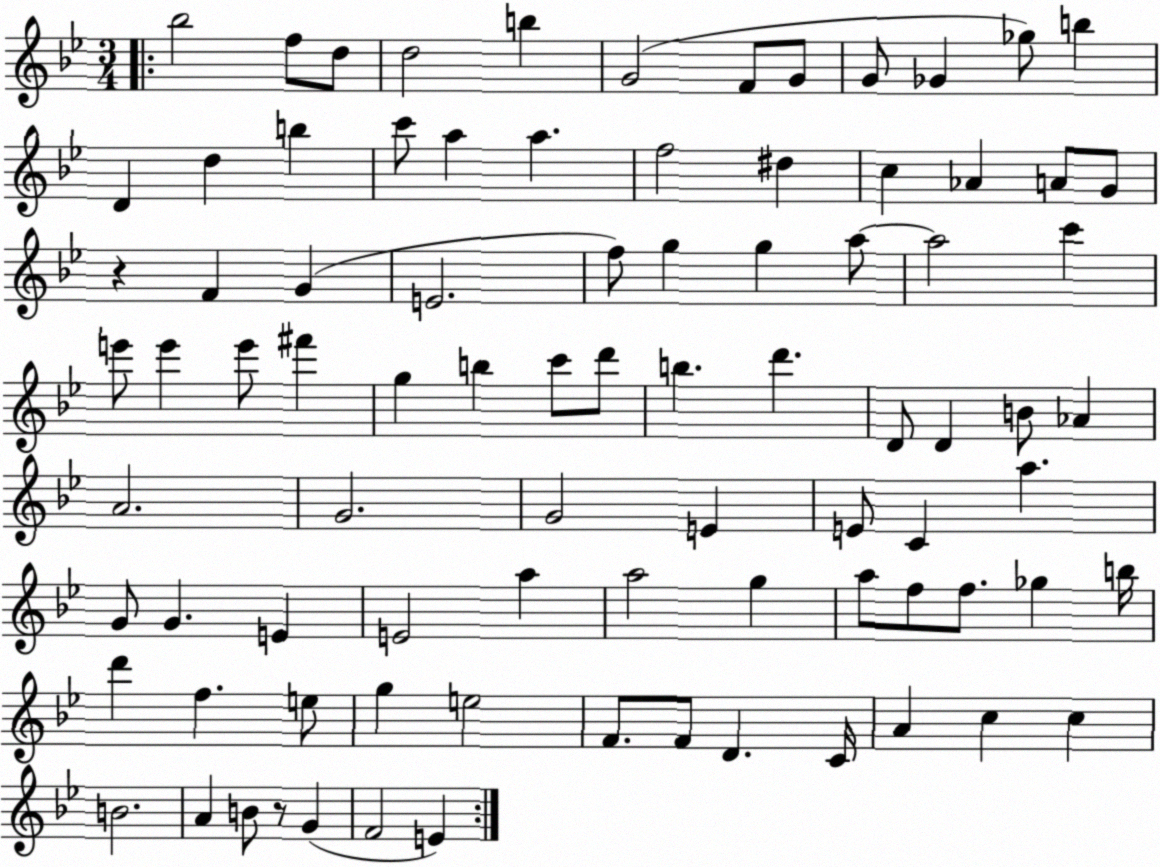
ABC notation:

X:1
T:
M:3/4
L:1/8
K:Bb
|: b4 f d | d4 =b2 | (G4 F G | G _G2 _g) =b2 |
D2 d2 =b2 | c' a2 a3 | f4 ^d2 | c2 _A2 =A G |
z2 F2 (G2 | =E6 | f) g2 g2 a- | a4 c'2 |
=e' =e'2 =e' ^f'2 | g2 =b2 c' d' | =b3 d'3 | D D2 =B _A2 |
A6 | G6 | G4 =E2 | =E C2 a3 |
G G3 =E2 | =E4 a2 | a4 g2 | a f f3/2 _g2 =b/2 |
d'2 f3 =e | g2 =e4 | F3/2 F D3 C/2 | A2 c2 c2 |
=B6 | A2 =B z (G2 | F4 =E2) :|